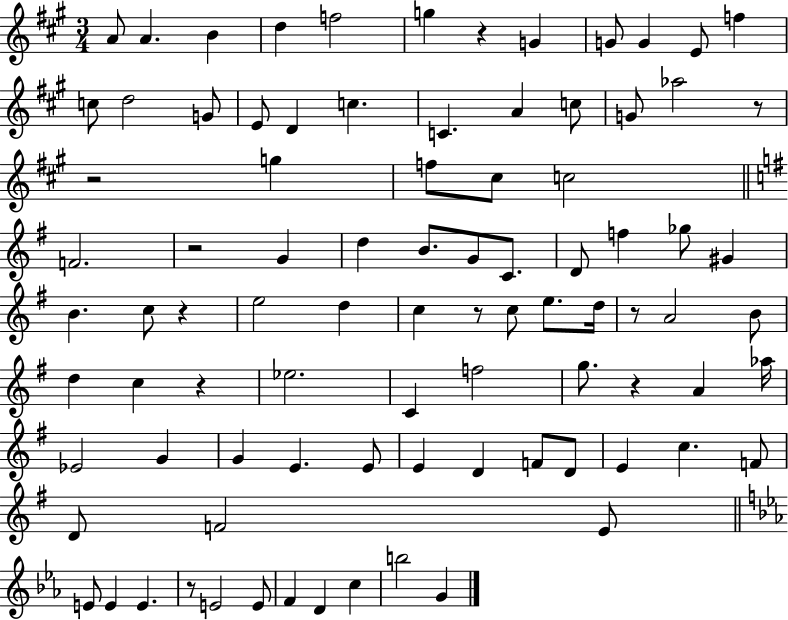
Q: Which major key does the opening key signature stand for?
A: A major